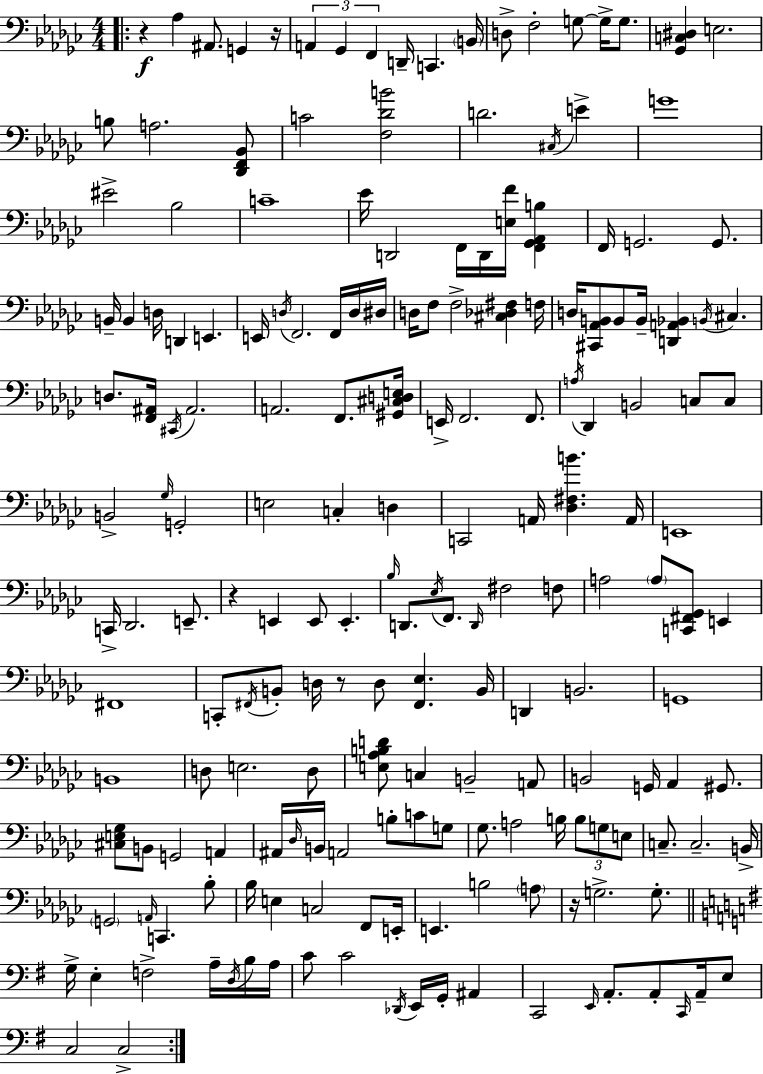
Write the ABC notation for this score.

X:1
T:
M:4/4
L:1/8
K:Ebm clef=bass
|: !f!z2 A,2 ^A,,3/2 =G,,2 z/2 | (3=A,,2 G,,2 F,,2 !tenuto!=D,,/2 =C,,3 =B,,/2 | !accent!=D, .F,4 =G,- !accent!=G,/2 =G,3/2 | [G,,=C,^D,]2 =E,6 |
=B, =A,6 [D,,F,,_B,,] | =C4 [F,D=B]4 | =D6 {/^C,/2} !accent!=E2 | =G8 |
!accent!^E4 B,4 | !tenuto!=C8 | E/2 =D,,4 F,,/2 =D,,/2 [=E,F]/2 [F,,G,,A,,=B,]2 | F,,/2 =G,,6 =G,,3/2 |
!tenuto!=B,,/2 =B,,2 =D,/2 =D,,2 =E,,3 | =E,,/2 {/=D,/2} F,,6 F,,/2 =D,/2 ^D,/2 | =D,/2 F, !accent!F,4 [^C,_D,^F,]2 =F,/2 | =D,/2 [^C,,A,,=B,,] =B,, !tenuto!=B,,/2 [=D,,=A,,_B,,]2 {/=B,,/2} ^C,3 |
=D,3/2 [F,,^A,,]/2 {/^C,,/2} ^A,,6 | =A,,6 F,,3/2 [^G,,^C,=D,=E,]/2 | !accent!=E,,/2 F,,6 F,,3/2 | {/=A,/2} D,,2 =B,,4 =C, =C, |
!accent!=B,,4 {G,/2} .=G,,4 | =E,4 .=C,2 =D,2 | =C,,4 =A,,/2 [D,^F,=B]3 =A,,/2 | =E,,8 |
!accent!=C,,/2 D,,6 !tenuto!=E,,3/2 | z2 =E,,2 =E,, .=E,,3 | {B,/2} =D,,3/2 {/E,/2} F,,3/2 {=D,,/2} ^F,4 =F, | =A,4 =A, [=C,,^F,,G,,] =E,,2 |
^F,,8 | .=C,, {/^F,,/2} .=B,, =D,/2 z =D, [^F,,E,]3 =B,,/2 | =D,,2 =B,,6 | =G,,8 |
=B,,8 | =D, =E,6 =D, | [=E,A,=B,=D] =C,2 !tenuto!=B,,4 =A,, | =B,,4 =G,,/2 A,,2 ^G,,3/2 |
[^C,=E,G,] =B,, =G,,4 =A,,2 | ^A,,/2 {D,/2} =B,,/2 =A,,4 .=B, =C =G, | G,3/2 =A,4 =B,/2 (3=B, =G, =E, | !tenuto!=C,3/2 !tenuto!=C,6 !accent!=B,,/2 |
=G,,4 {=A,,/2} =C,,3 .B, | B,/2 =E,2 =C,4 F,, .=E,,/2 | =E,,3 =B,4 =A, | z/2 !accent!=G,6 .=G,3/2 ||
K:G clef=bass
!accent!G,/2 .E,2 !accent!=F,4 !tenuto!A,/2 {/D,/2} B,/2 A,/2 | C C4 {/_D,,/2} E,,/2 .G,,/2 ^A,,2 | C,,4 {E,,/2} .A,,3/2 .A,, {C,,/2} !tenuto!A,,/2 E, | C,4 !accent!C,4 :|